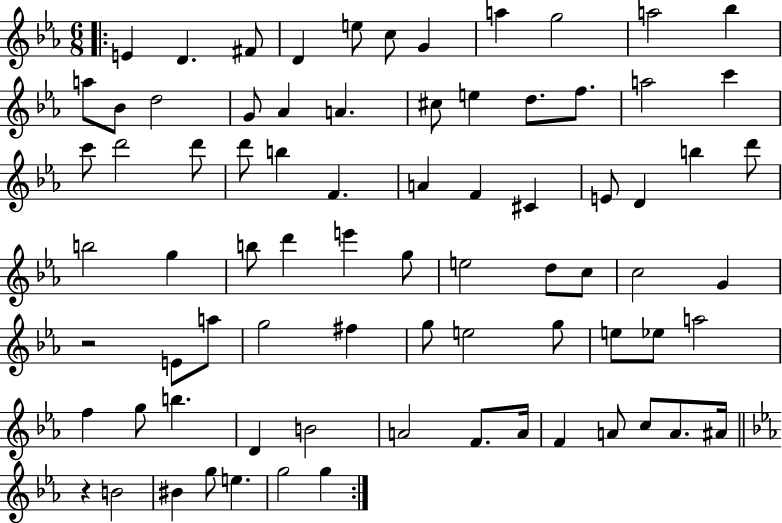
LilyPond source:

{
  \clef treble
  \numericTimeSignature
  \time 6/8
  \key ees \major
  \repeat volta 2 { \bar ".|:" e'4 d'4. fis'8 | d'4 e''8 c''8 g'4 | a''4 g''2 | a''2 bes''4 | \break a''8 bes'8 d''2 | g'8 aes'4 a'4. | cis''8 e''4 d''8. f''8. | a''2 c'''4 | \break c'''8 d'''2 d'''8 | d'''8 b''4 f'4. | a'4 f'4 cis'4 | e'8 d'4 b''4 d'''8 | \break b''2 g''4 | b''8 d'''4 e'''4 g''8 | e''2 d''8 c''8 | c''2 g'4 | \break r2 e'8 a''8 | g''2 fis''4 | g''8 e''2 g''8 | e''8 ees''8 a''2 | \break f''4 g''8 b''4. | d'4 b'2 | a'2 f'8. a'16 | f'4 a'8 c''8 a'8. ais'16 | \break \bar "||" \break \key c \minor r4 b'2 | bis'4 g''8 e''4. | g''2 g''4 | }
}